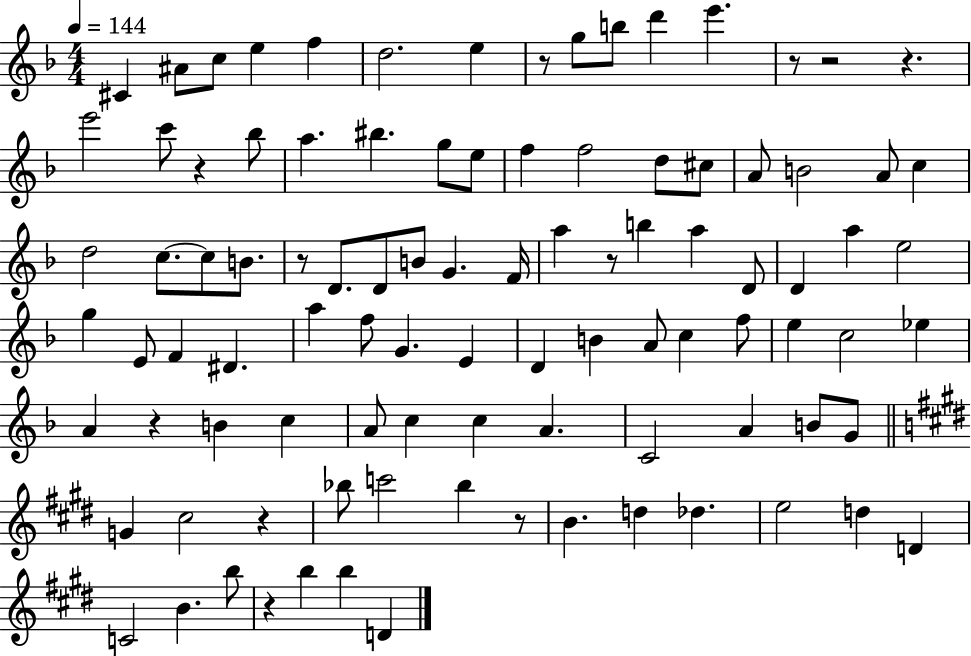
C#4/q A#4/e C5/e E5/q F5/q D5/h. E5/q R/e G5/e B5/e D6/q E6/q. R/e R/h R/q. E6/h C6/e R/q Bb5/e A5/q. B#5/q. G5/e E5/e F5/q F5/h D5/e C#5/e A4/e B4/h A4/e C5/q D5/h C5/e. C5/e B4/e. R/e D4/e. D4/e B4/e G4/q. F4/s A5/q R/e B5/q A5/q D4/e D4/q A5/q E5/h G5/q E4/e F4/q D#4/q. A5/q F5/e G4/q. E4/q D4/q B4/q A4/e C5/q F5/e E5/q C5/h Eb5/q A4/q R/q B4/q C5/q A4/e C5/q C5/q A4/q. C4/h A4/q B4/e G4/e G4/q C#5/h R/q Bb5/e C6/h Bb5/q R/e B4/q. D5/q Db5/q. E5/h D5/q D4/q C4/h B4/q. B5/e R/q B5/q B5/q D4/q